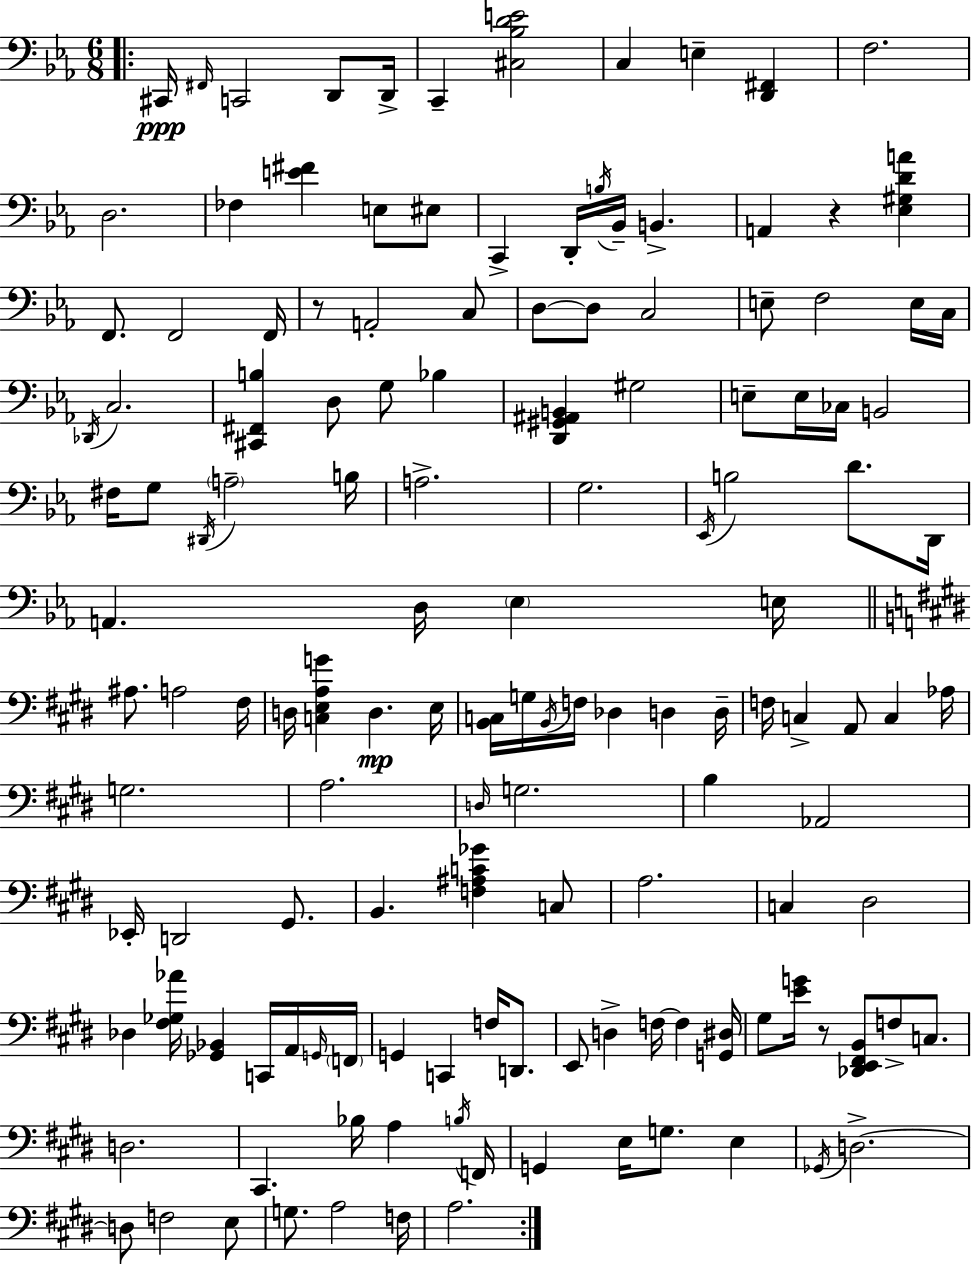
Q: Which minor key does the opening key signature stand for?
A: C minor